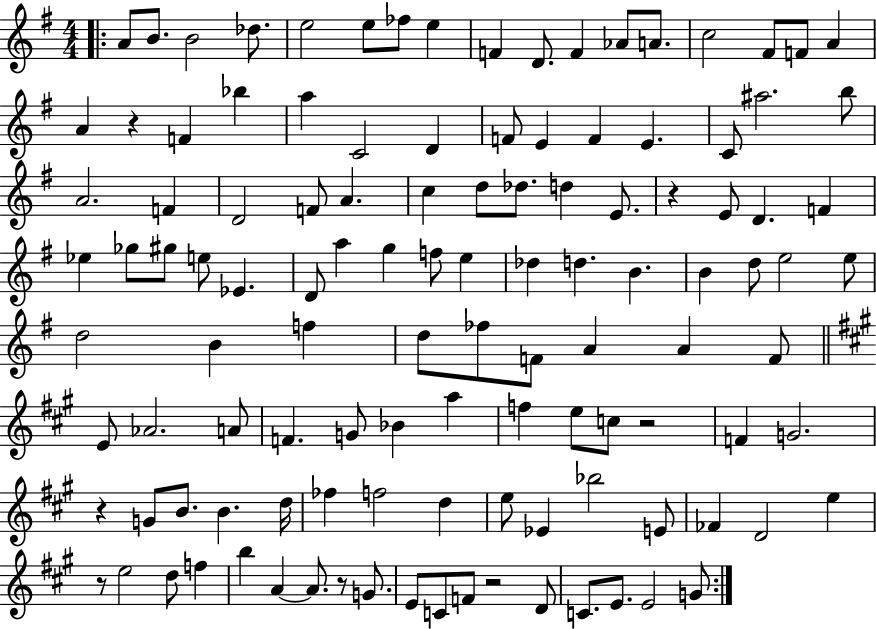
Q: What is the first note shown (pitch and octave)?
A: A4